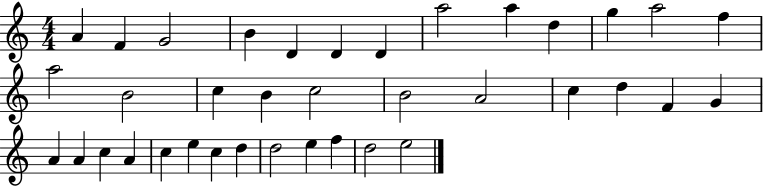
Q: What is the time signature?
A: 4/4